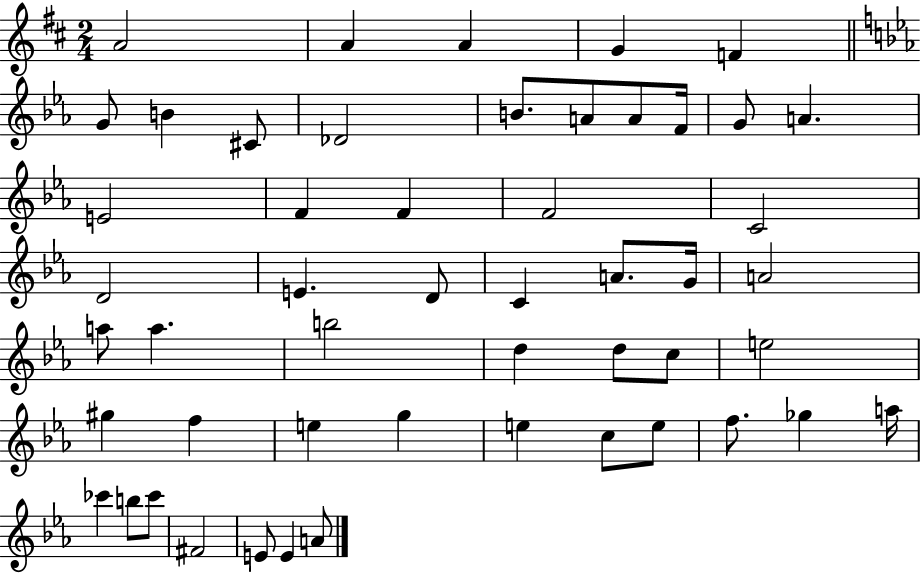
A4/h A4/q A4/q G4/q F4/q G4/e B4/q C#4/e Db4/h B4/e. A4/e A4/e F4/s G4/e A4/q. E4/h F4/q F4/q F4/h C4/h D4/h E4/q. D4/e C4/q A4/e. G4/s A4/h A5/e A5/q. B5/h D5/q D5/e C5/e E5/h G#5/q F5/q E5/q G5/q E5/q C5/e E5/e F5/e. Gb5/q A5/s Cb6/q B5/e Cb6/e F#4/h E4/e E4/q A4/e